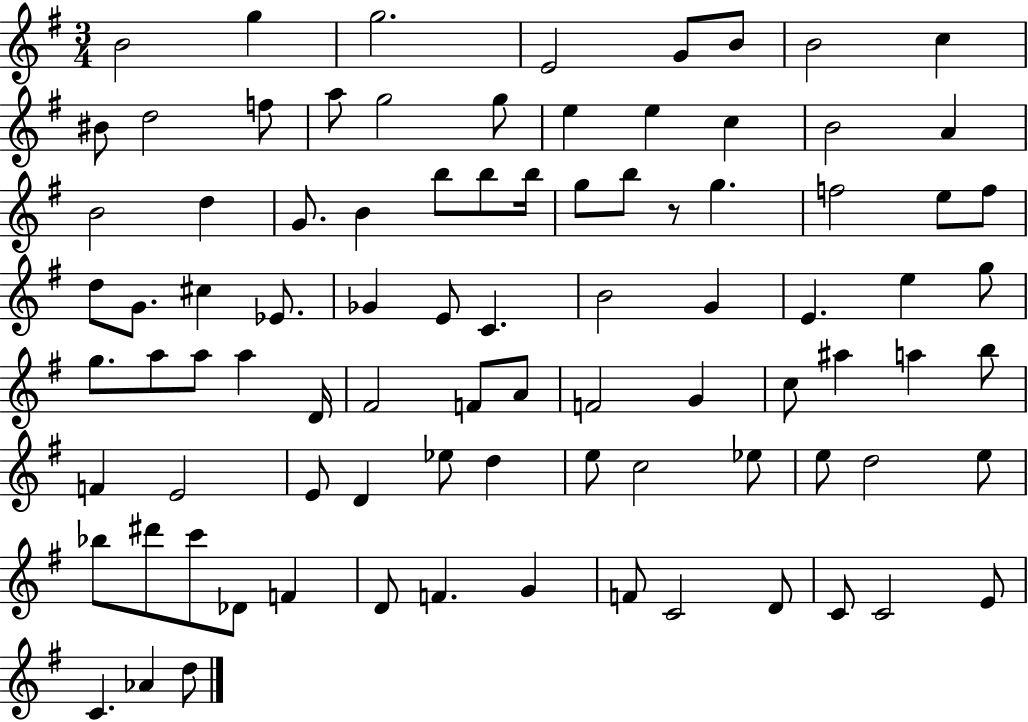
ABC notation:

X:1
T:
M:3/4
L:1/8
K:G
B4 g2 | g6 | E4 G B | B4 c2 |
^B d4 =f | a g4 g | e2 e2 c2 | B4 A2 |
B4 d2 | G3/2 B2 b b b/2 | g b z g3 | =f4 e =f |
d G3/2 ^c2 _E3/2 | _G2 E C3 | B4 G2 | E3 e2 g |
g3/2 a a a2 D/2 | F4 =F A | =F4 G2 | c ^a2 =a2 b |
=F2 E4 | E D2 _e d2 | e c4 _e | e d4 e |
_b ^d' c' _D =F2 | D =F3 G2 | =F C4 D | C C4 E |
C3 _A2 d |]